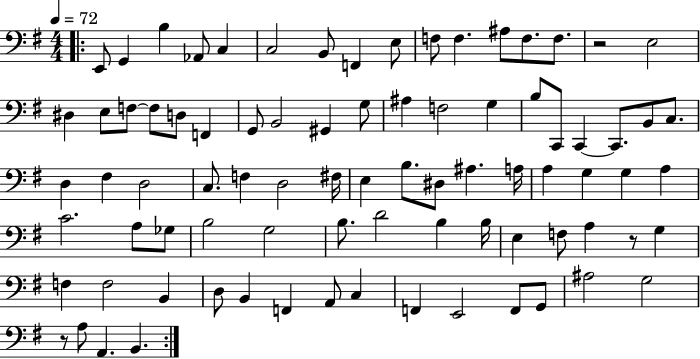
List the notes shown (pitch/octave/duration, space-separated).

E2/e G2/q B3/q Ab2/e C3/q C3/h B2/e F2/q E3/e F3/e F3/q. A#3/e F3/e. F3/e. R/h E3/h D#3/q E3/e F3/e F3/e D3/e F2/q G2/e B2/h G#2/q G3/e A#3/q F3/h G3/q B3/e C2/e C2/q C2/e. B2/e C3/e. D3/q F#3/q D3/h C3/e. F3/q D3/h F#3/s E3/q B3/e. D#3/e A#3/q. A3/s A3/q G3/q G3/q A3/q C4/h. A3/e Gb3/e B3/h G3/h B3/e. D4/h B3/q B3/s E3/q F3/e A3/q R/e G3/q F3/q F3/h B2/q D3/e B2/q F2/q A2/e C3/q F2/q E2/h F2/e G2/e A#3/h G3/h R/e A3/e A2/q. B2/q.